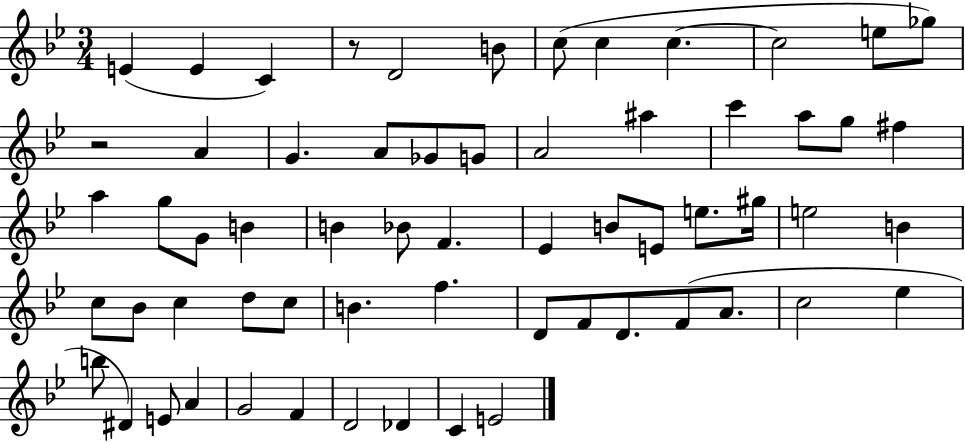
E4/q E4/q C4/q R/e D4/h B4/e C5/e C5/q C5/q. C5/h E5/e Gb5/e R/h A4/q G4/q. A4/e Gb4/e G4/e A4/h A#5/q C6/q A5/e G5/e F#5/q A5/q G5/e G4/e B4/q B4/q Bb4/e F4/q. Eb4/q B4/e E4/e E5/e. G#5/s E5/h B4/q C5/e Bb4/e C5/q D5/e C5/e B4/q. F5/q. D4/e F4/e D4/e. F4/e A4/e. C5/h Eb5/q B5/e D#4/q E4/e A4/q G4/h F4/q D4/h Db4/q C4/q E4/h